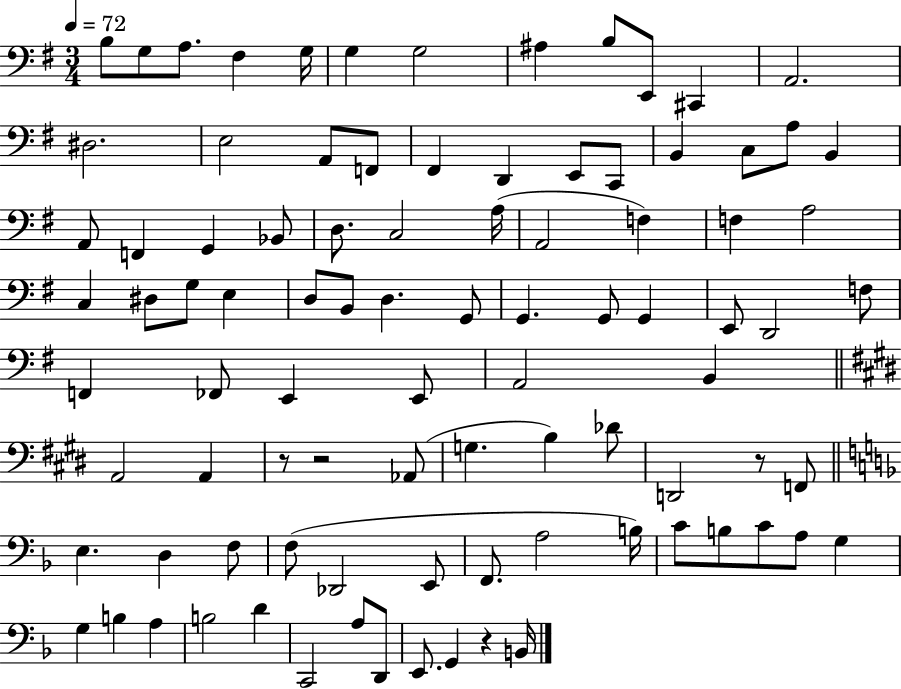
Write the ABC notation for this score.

X:1
T:
M:3/4
L:1/8
Q:1/4=72
K:G clef=bass
B, G, A,3/2 F,2 G,/2 | G,2 G,4 | ^A,2 B, E,, ^C,,2 | A,,6 |
^D,6 | E,4 A,, =F,, | F,,2 D,,2 E,, C,, | B,,2 C, A, B,,2 |
A,, =F,,2 G,,2 _B,, | D,3/2 C,4 (A,/2 | A,,4 =F,2) | =F,2 A,4 |
C,2 ^D, G, E,2 | D, B,, D,3 G,, | G,,3 G,, G,,2 | E,, D,,4 =F, |
=F,,2 _F,, E,,2 E,, | A,,4 B,,2 ||
K:E clef=bass
A,,4 A,,2 | z z4 (_A,, | =G,3 B,2) _D | =D,,4 z =F,, ||
K:Dm clef=bass
E,3 D,2 F, | (F, _D,,4 E,, | F,,3/2 A,4 =B,/2) | C =B, C A, G,2 |
G,2 =B,2 A,2 | =B,4 D2 | C,,4 A, D,, | E,,3/2 G,,2 z2 =B,,/2 |]